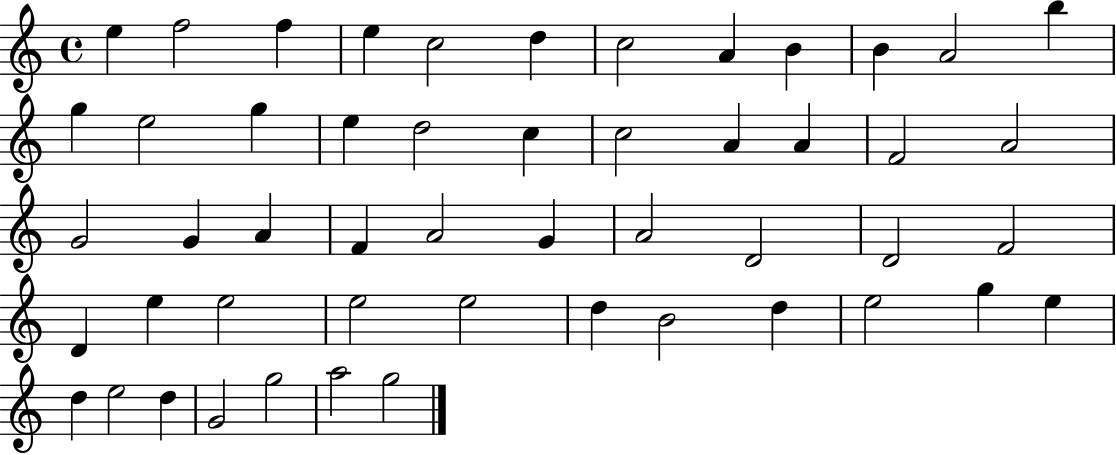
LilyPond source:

{
  \clef treble
  \time 4/4
  \defaultTimeSignature
  \key c \major
  e''4 f''2 f''4 | e''4 c''2 d''4 | c''2 a'4 b'4 | b'4 a'2 b''4 | \break g''4 e''2 g''4 | e''4 d''2 c''4 | c''2 a'4 a'4 | f'2 a'2 | \break g'2 g'4 a'4 | f'4 a'2 g'4 | a'2 d'2 | d'2 f'2 | \break d'4 e''4 e''2 | e''2 e''2 | d''4 b'2 d''4 | e''2 g''4 e''4 | \break d''4 e''2 d''4 | g'2 g''2 | a''2 g''2 | \bar "|."
}